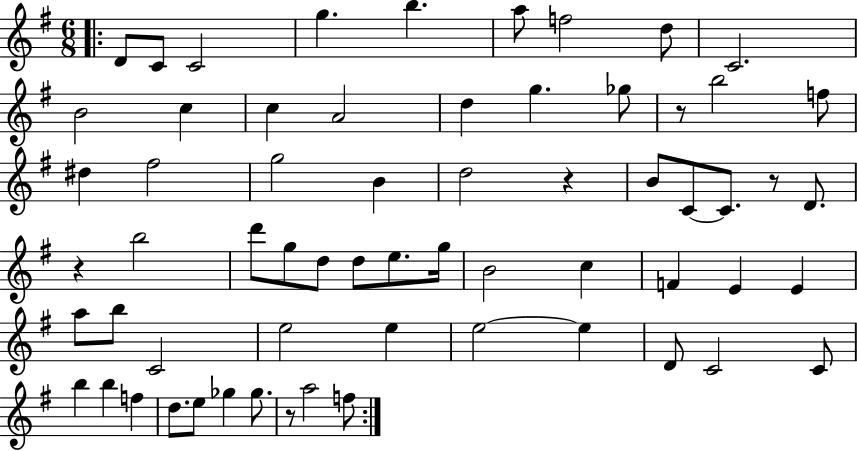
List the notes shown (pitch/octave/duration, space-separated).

D4/e C4/e C4/h G5/q. B5/q. A5/e F5/h D5/e C4/h. B4/h C5/q C5/q A4/h D5/q G5/q. Gb5/e R/e B5/h F5/e D#5/q F#5/h G5/h B4/q D5/h R/q B4/e C4/e C4/e. R/e D4/e. R/q B5/h D6/e G5/e D5/e D5/e E5/e. G5/s B4/h C5/q F4/q E4/q E4/q A5/e B5/e C4/h E5/h E5/q E5/h E5/q D4/e C4/h C4/e B5/q B5/q F5/q D5/e. E5/e Gb5/q Gb5/e. R/e A5/h F5/e